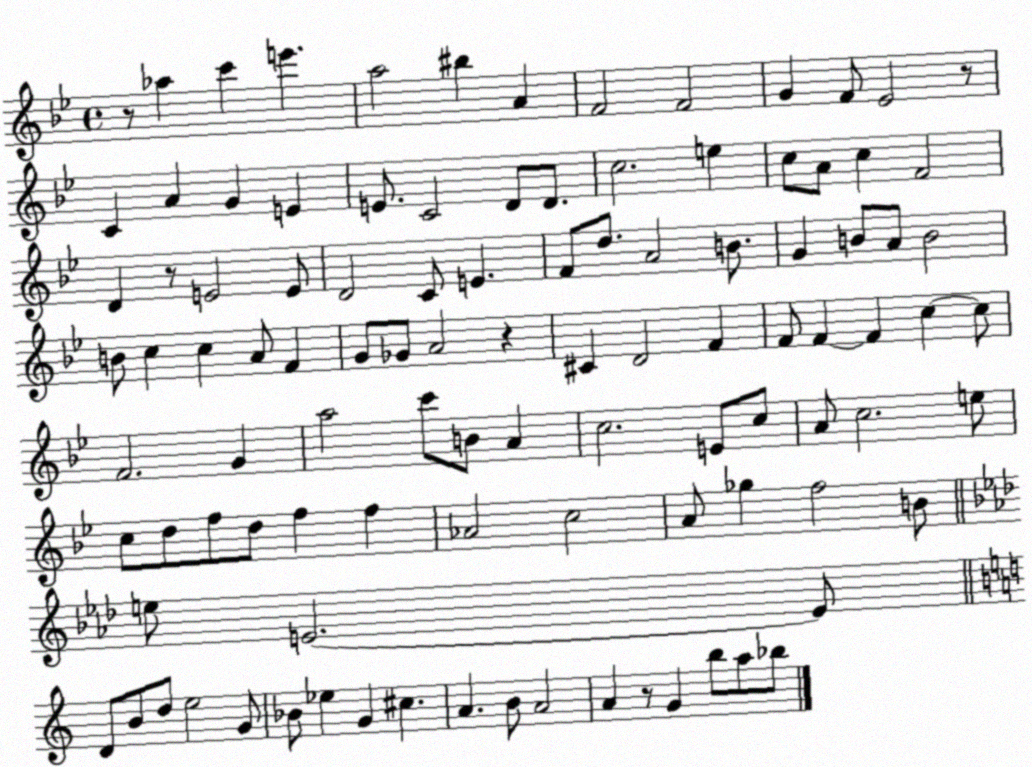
X:1
T:
M:C
L:1/8
K:Bb
z _a2 c'2 =e'3 | a4 ^b2 A2 | F4 F4 | G2 F E4 z |
C2 A2 G2 =E2 | =E3/2 C4 D D3/2 | c6 =e2 | c A c2 F4 |
D2 z =E4 =E | D4 C =E3 | F d3/2 A4 =B3/2 | G2 =B A =B4 |
=B c2 c2 A F2 | G _G A4 z2 | ^C2 D4 F2 | F F2- F2 c2- c |
F6 G2 | a4 c' =B A2 | c6 =E c | A c6 =e |
c d f d f2 f2 | _A4 c4 | A _g2 f4 =B ||
K:Ab
=e =E6- =E ||
K:C
D B d e4 G | _B _e2 G2 ^c3 | A3 B A4 | A2 z G2 b a _b |]